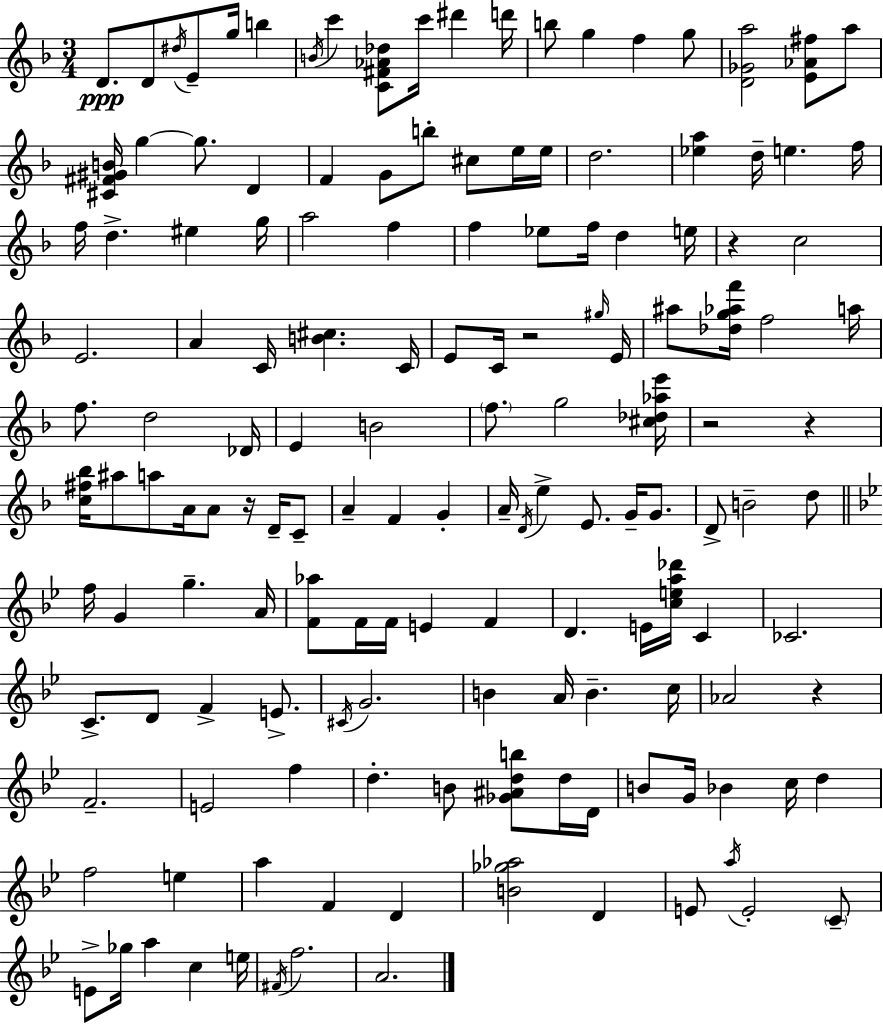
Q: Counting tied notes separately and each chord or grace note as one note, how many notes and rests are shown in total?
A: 149